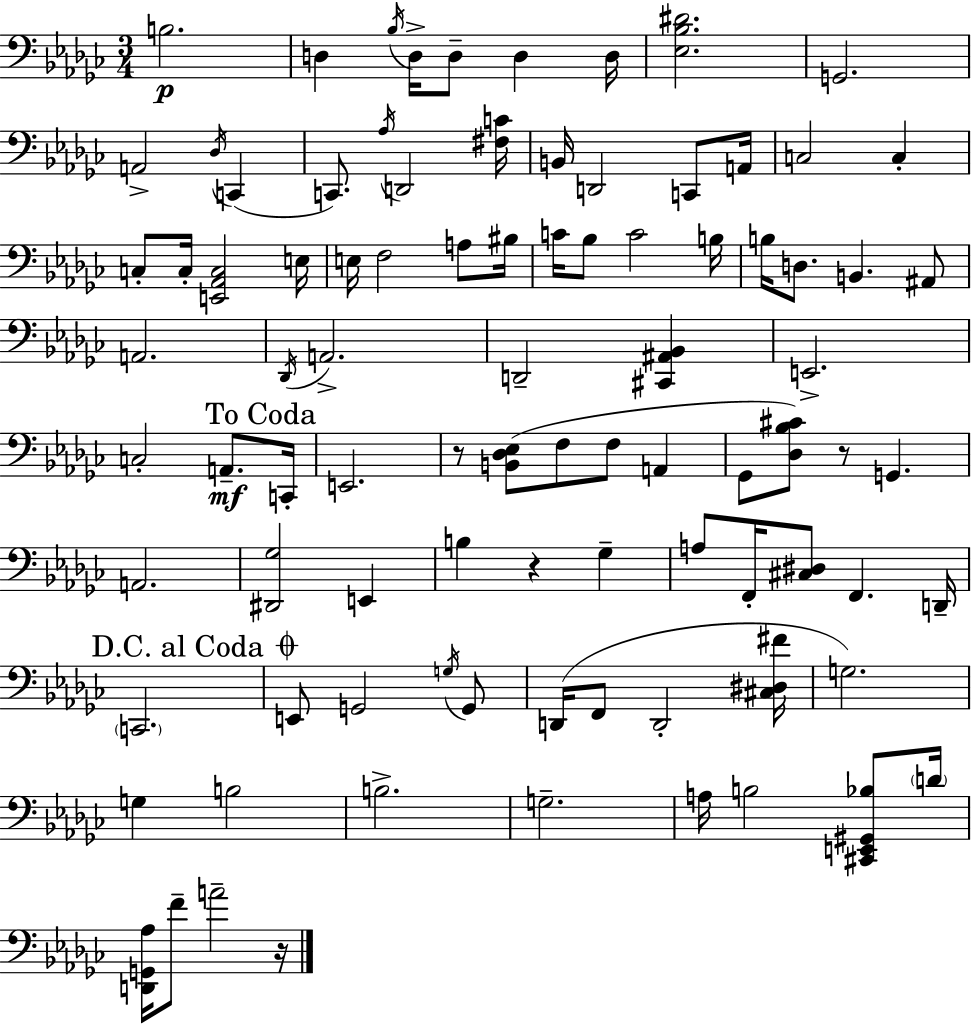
B3/h. D3/q {Bb3/s} D3/s D3/e D3/q D3/s [Eb3,Bb3,D#4]/h. G2/h. A2/h {Db3/s} C2/q C2/e. {Ab3/s} D2/h [F#3,C4]/s B2/s D2/h C2/e A2/s C3/h C3/q C3/e C3/s [E2,Ab2,C3]/h E3/s E3/s F3/h A3/e B#3/s C4/s Bb3/e C4/h B3/s B3/s D3/e. B2/q. A#2/e A2/h. {Db2/s} A2/h. D2/h [C#2,A#2,Bb2]/q E2/h. C3/h A2/e. C2/s E2/h. R/e [B2,Db3,Eb3]/e F3/e F3/e A2/q Gb2/e [Db3,Bb3,C#4]/e R/e G2/q. A2/h. [D#2,Gb3]/h E2/q B3/q R/q Gb3/q A3/e F2/s [C#3,D#3]/e F2/q. D2/s C2/h. E2/e G2/h {G3/s} G2/e D2/s F2/e D2/h [C#3,D#3,F#4]/s G3/h. G3/q B3/h B3/h. G3/h. A3/s B3/h [C#2,E2,G#2,Bb3]/e D4/s [D2,G2,Ab3]/s F4/e A4/h R/s